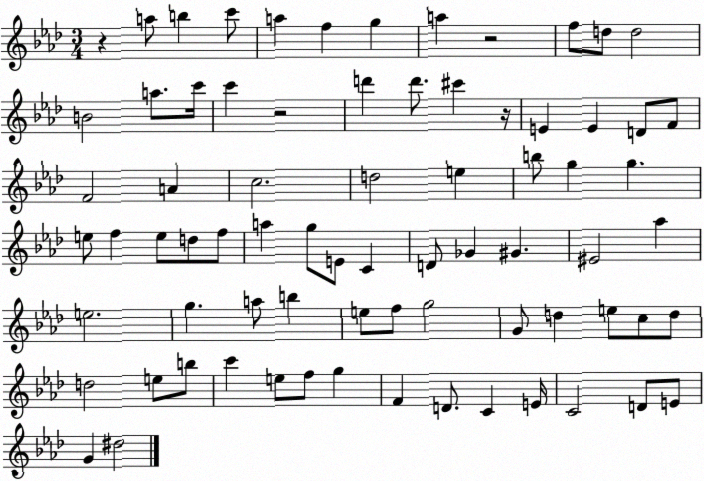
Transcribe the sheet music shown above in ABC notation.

X:1
T:
M:3/4
L:1/8
K:Ab
z2 =a =b2 c' | =a2 f2 g2 | =a2 z4 | f =d =d4 |
=B4 =a3/2 c'/2 | c'2 z4 | =d'2 =d'3/2 ^c'2 z/2 | =E2 =E2 =D F |
F4 =A2 | c6 | =d4 =e2 | =b g2 g3 |
=e f2 =e =d f | =a2 g =E C2 | =D _G2 ^G3 | ^E4 a2 |
=e6 | g3 =a =b2 | =e f g4 | G =d2 =e c =d |
=d4 =e =b | c'2 =e f g2 | F2 =D3/2 C2 =E/2 | C4 =D =E |
G2 ^d4 |]